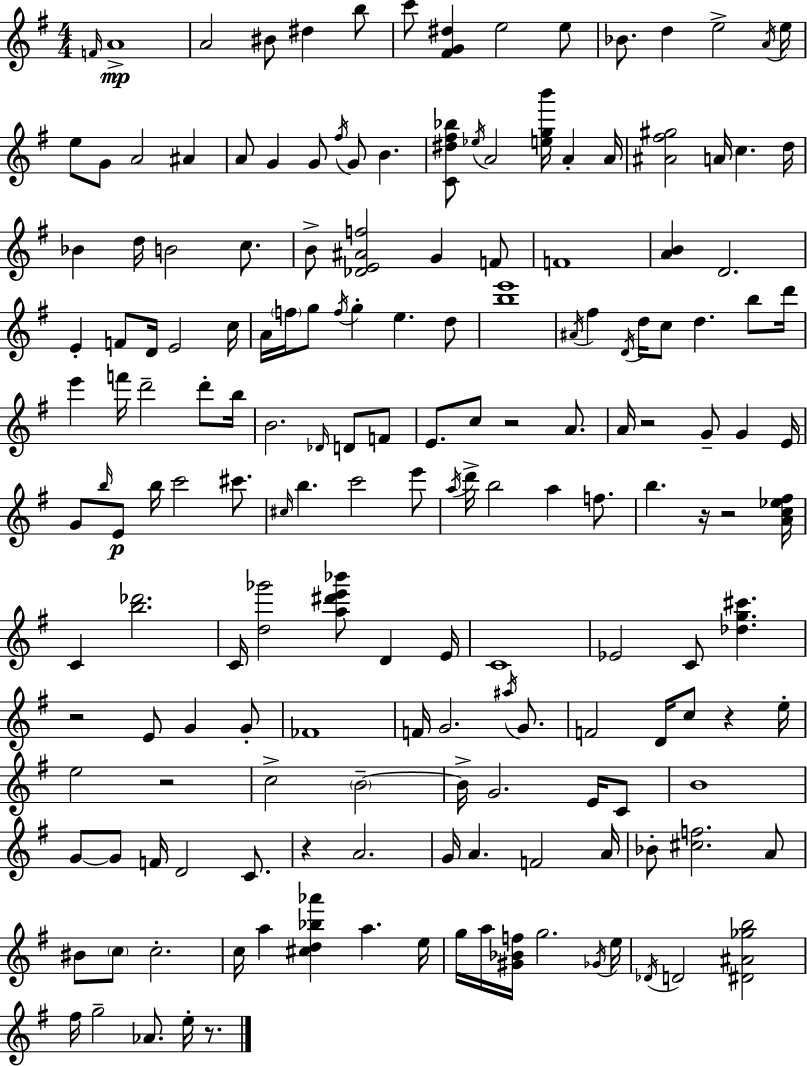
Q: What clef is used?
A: treble